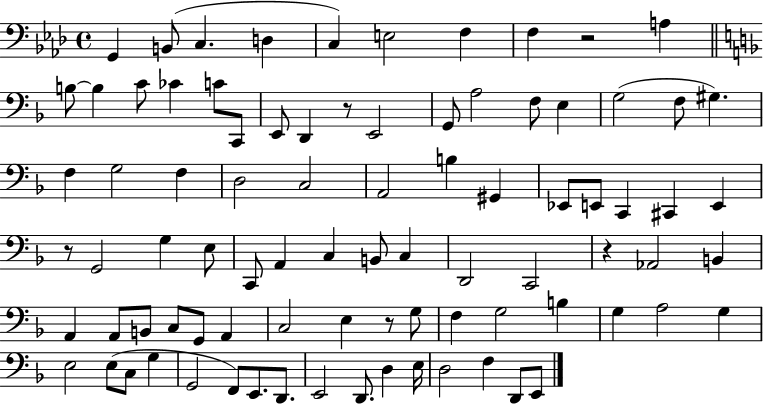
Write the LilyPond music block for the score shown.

{
  \clef bass
  \time 4/4
  \defaultTimeSignature
  \key aes \major
  g,4 b,8( c4. d4 | c4) e2 f4 | f4 r2 a4 | \bar "||" \break \key d \minor b8~ b4 c'8 ces'4 c'8 c,8 | e,8 d,4 r8 e,2 | g,8 a2 f8 e4 | g2( f8 gis4.) | \break f4 g2 f4 | d2 c2 | a,2 b4 gis,4 | ees,8 e,8 c,4 cis,4 e,4 | \break r8 g,2 g4 e8 | c,8 a,4 c4 b,8 c4 | d,2 c,2 | r4 aes,2 b,4 | \break a,4 a,8 b,8 c8 g,8 a,4 | c2 e4 r8 g8 | f4 g2 b4 | g4 a2 g4 | \break e2 e8( c8 g4 | g,2 f,8) e,8. d,8. | e,2 d,8. d4 e16 | d2 f4 d,8 e,8 | \break \bar "|."
}